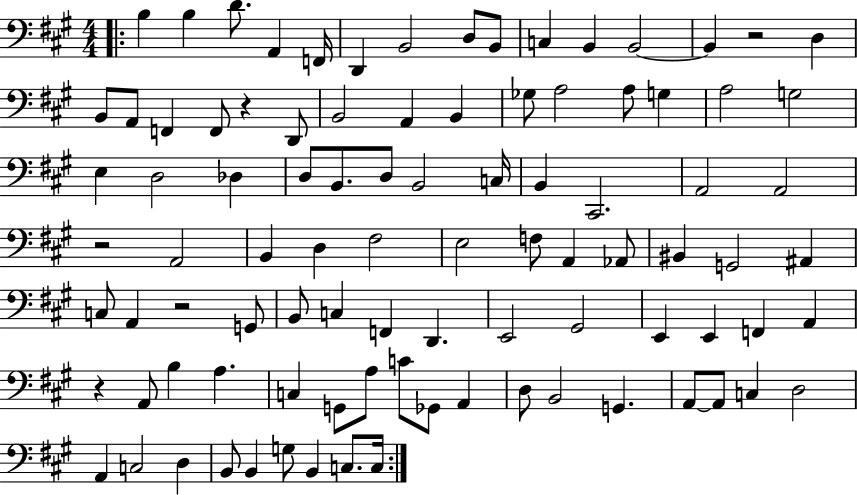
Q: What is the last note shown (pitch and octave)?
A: C3